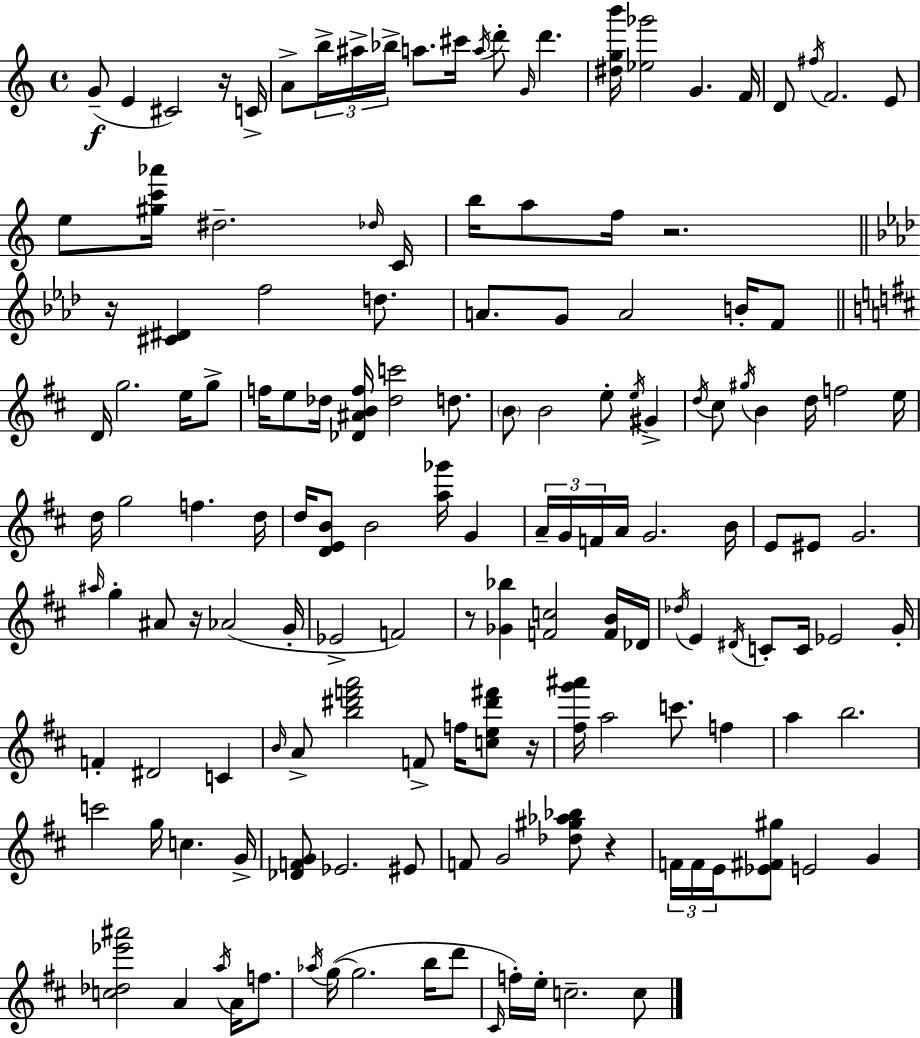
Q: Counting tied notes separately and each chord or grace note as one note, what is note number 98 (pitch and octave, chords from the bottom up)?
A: D#4